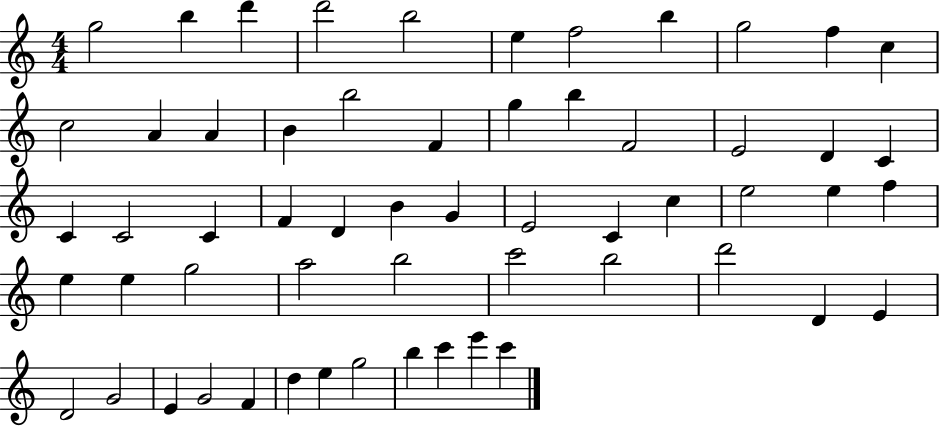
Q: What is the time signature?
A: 4/4